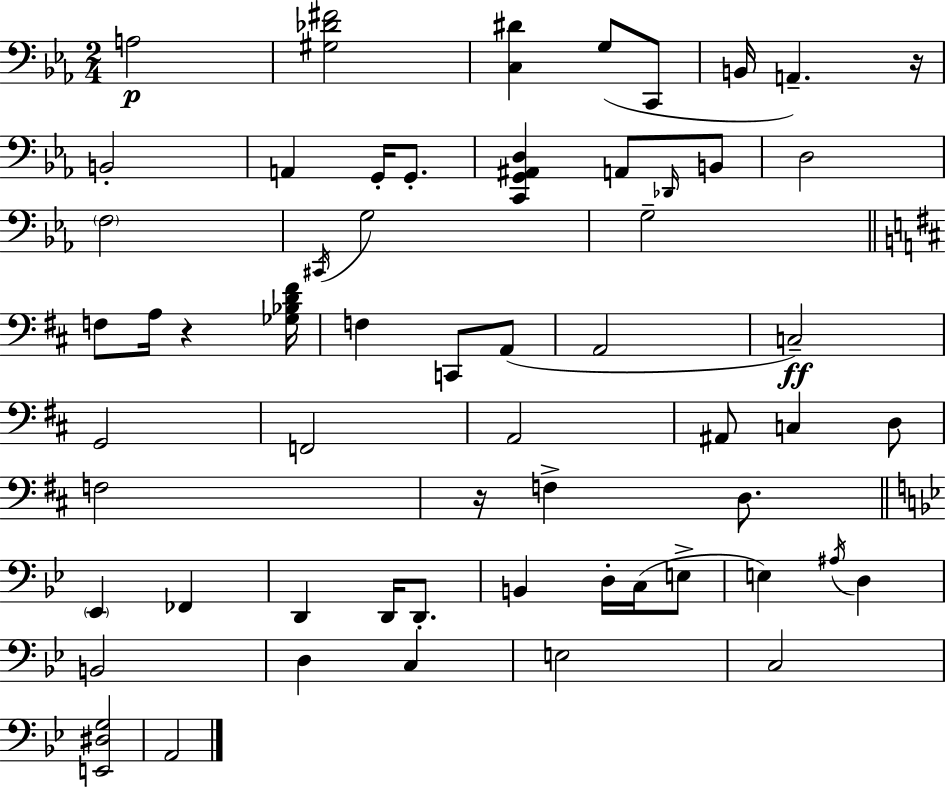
{
  \clef bass
  \numericTimeSignature
  \time 2/4
  \key ees \major
  a2\p | <gis des' fis'>2 | <c dis'>4 g8( c,8 | b,16 a,4.--) r16 | \break b,2-. | a,4 g,16-. g,8.-. | <c, g, ais, d>4 a,8 \grace { des,16 } b,8 | d2 | \break \parenthesize f2 | \acciaccatura { cis,16 } g2 | g2-- | \bar "||" \break \key b \minor f8 a16 r4 <ges bes d' fis'>16 | f4 c,8 a,8( | a,2 | c2--\ff) | \break g,2 | f,2 | a,2 | ais,8 c4 d8 | \break f2 | r16 f4-> d8. | \bar "||" \break \key bes \major \parenthesize ees,4 fes,4 | d,4 d,16 d,8.-. | b,4 d16-. c16( e8-> | e4) \acciaccatura { ais16 } d4 | \break b,2 | d4 c4 | e2 | c2 | \break <e, dis g>2 | a,2 | \bar "|."
}